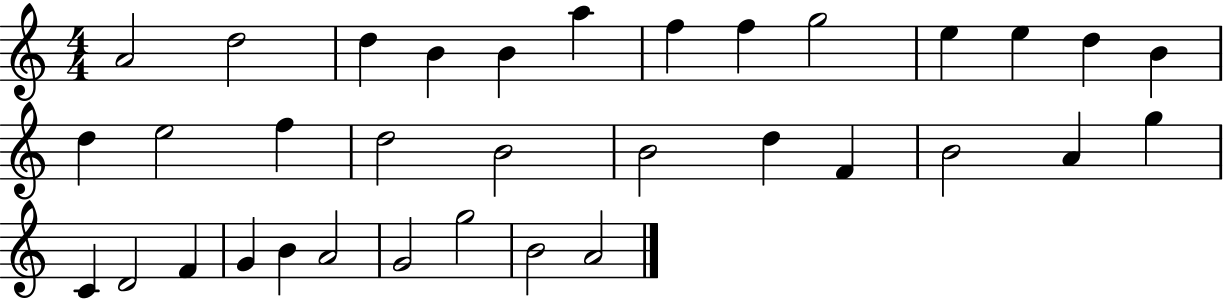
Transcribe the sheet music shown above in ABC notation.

X:1
T:
M:4/4
L:1/8
K:C
A4 d4 | d2 B2 B2 a2 | f2 f2 g4 | e2 e2 d2 B2 |
d2 e4 f2 | d4 B4 | B4 d2 F2 | B4 A2 g2 |
C2 D4 F2 | G2 B2 A4 | G4 g4 | B4 A4 |]